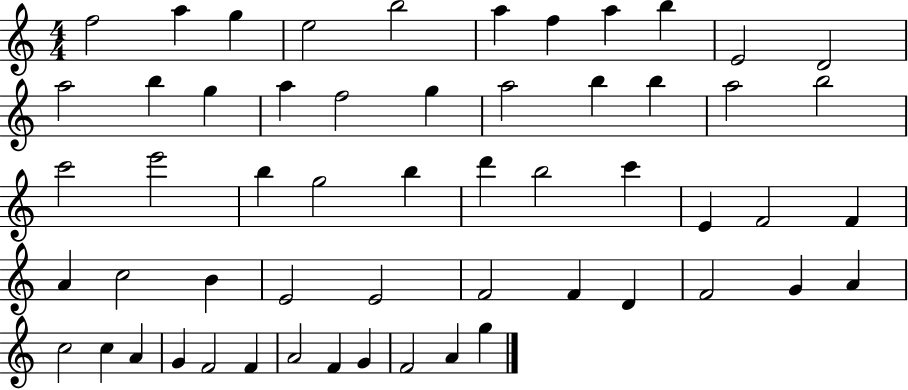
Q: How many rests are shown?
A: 0